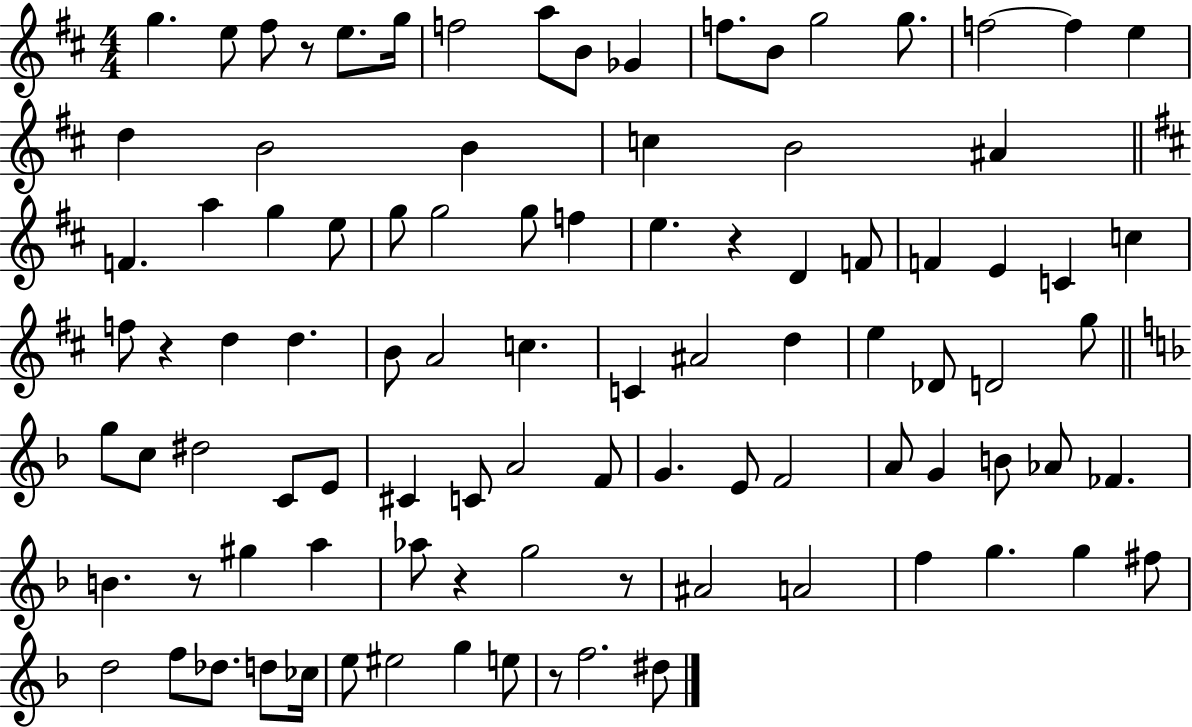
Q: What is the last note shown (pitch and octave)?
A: D#5